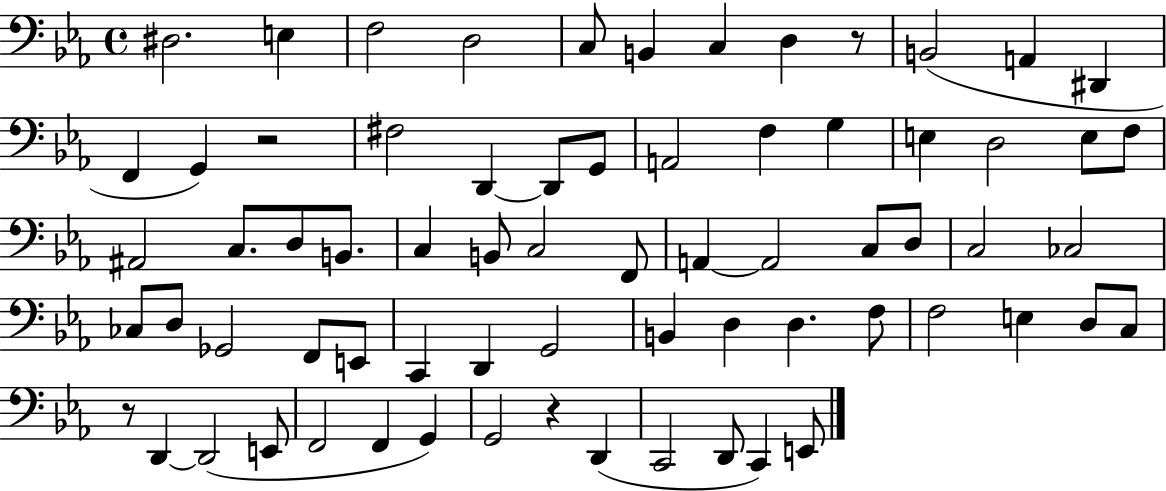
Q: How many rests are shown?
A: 4